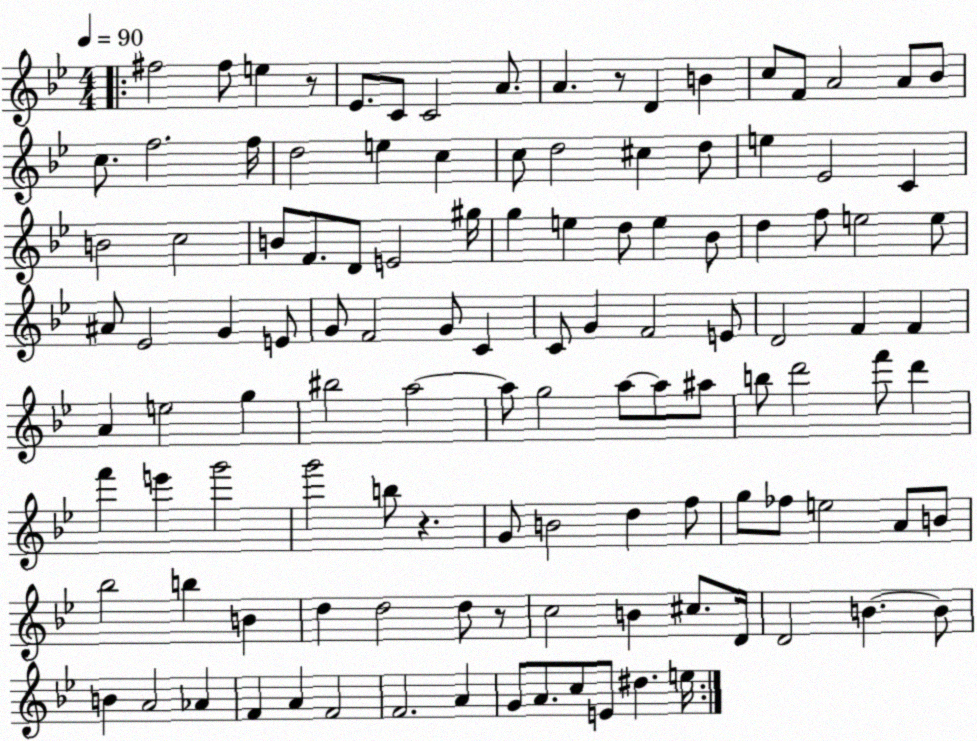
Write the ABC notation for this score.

X:1
T:
M:4/4
L:1/8
Q:1/4=90
K:Bb
|: ^f4 ^f =e2 z | E3/2 C C4 A3/2 | A3 z D2 =B2 | c F A4 A B |
c3/2 f6 f/2 | d4 =e2 c2 | c d4 ^c2 d | =e2 _E4 C2 |
=B4 c4 | =B F3/2 D =E4 ^g/2 | g2 =e2 d =e2 B | d2 f =e4 =e |
^A E4 G2 =E | G F4 G C2 | C G2 F4 =E | D4 F2 F2 |
A2 =e4 g2 | ^b4 a4- | a g4 a- a ^a | =b d'4 f' d'2 |
f'2 =e'2 g'4 | g'4 =b z3 | G =B4 d2 f | g _f =e4 A =B |
b4 =b2 =B2 | d2 d4 d z | c4 =B2 ^c3/2 D/2 | D4 =B3- =B |
=B2 A4 _A2 | F2 A2 F4 | F6 A2 | G A3/2 c =E ^d3 =e/2 :|